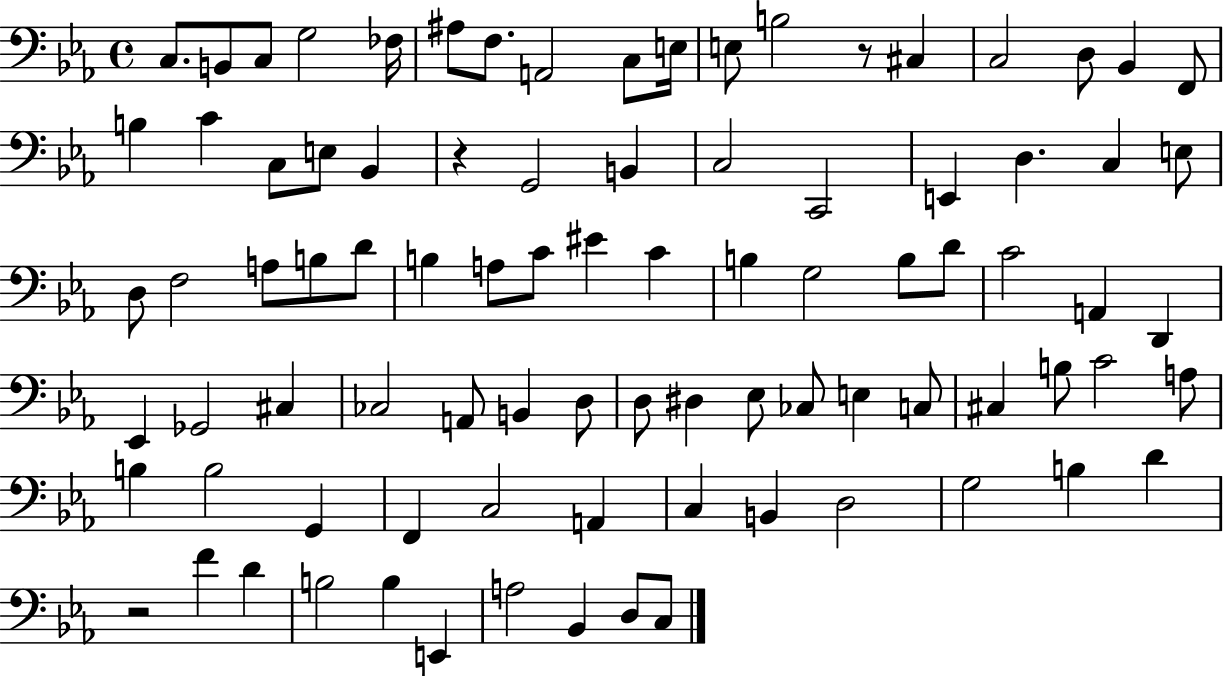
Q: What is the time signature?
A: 4/4